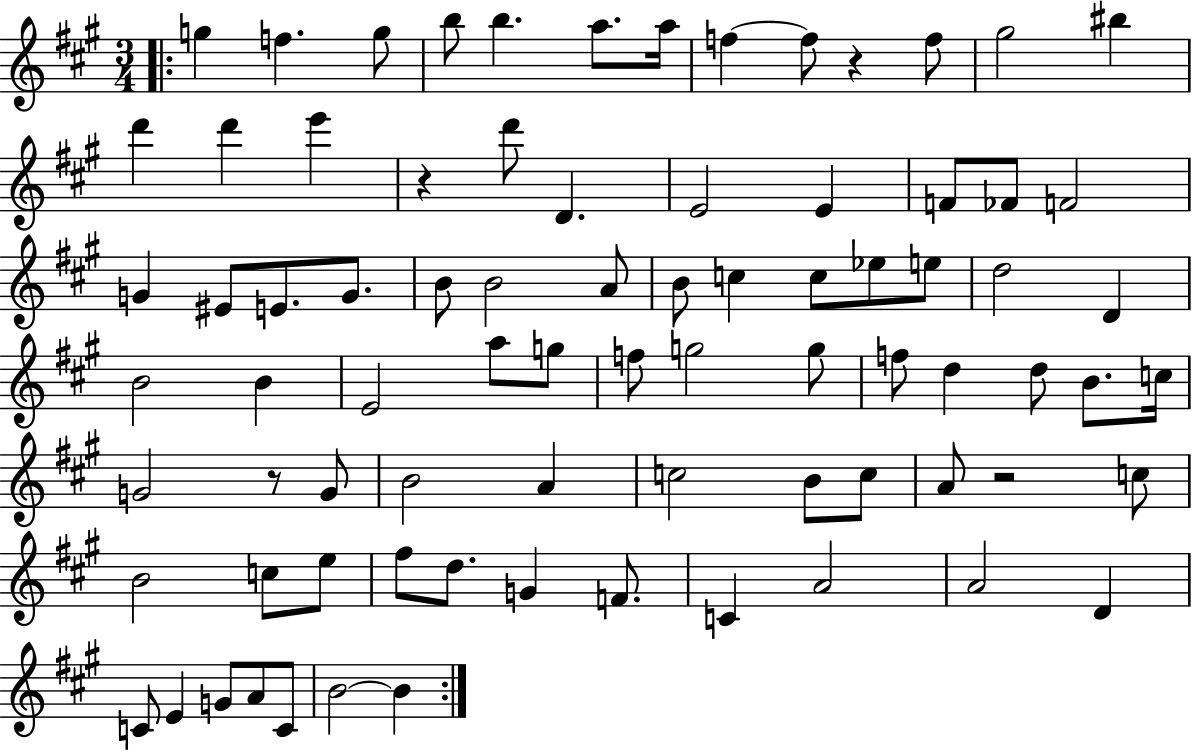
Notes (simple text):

G5/q F5/q. G5/e B5/e B5/q. A5/e. A5/s F5/q F5/e R/q F5/e G#5/h B#5/q D6/q D6/q E6/q R/q D6/e D4/q. E4/h E4/q F4/e Fb4/e F4/h G4/q E#4/e E4/e. G4/e. B4/e B4/h A4/e B4/e C5/q C5/e Eb5/e E5/e D5/h D4/q B4/h B4/q E4/h A5/e G5/e F5/e G5/h G5/e F5/e D5/q D5/e B4/e. C5/s G4/h R/e G4/e B4/h A4/q C5/h B4/e C5/e A4/e R/h C5/e B4/h C5/e E5/e F#5/e D5/e. G4/q F4/e. C4/q A4/h A4/h D4/q C4/e E4/q G4/e A4/e C4/e B4/h B4/q